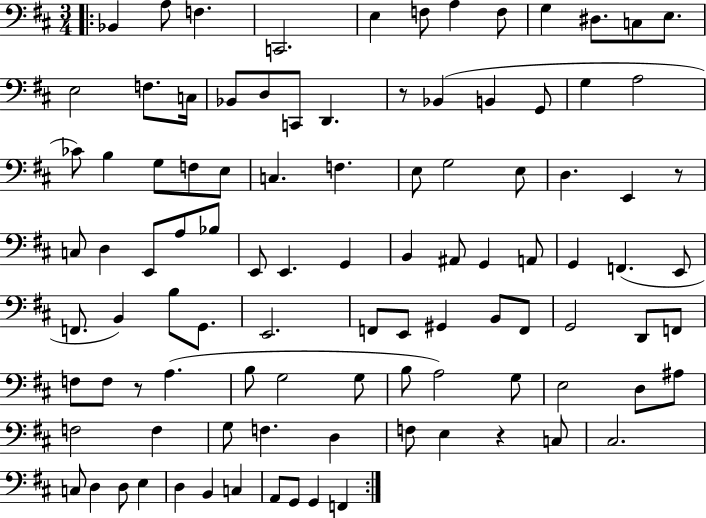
{
  \clef bass
  \numericTimeSignature
  \time 3/4
  \key d \major
  \repeat volta 2 { \bar ".|:" bes,4 a8 f4. | c,2. | e4 f8 a4 f8 | g4 dis8. c8 e8. | \break e2 f8. c16 | bes,8 d8 c,8 d,4. | r8 bes,4( b,4 g,8 | g4 a2 | \break ces'8) b4 g8 f8 e8 | c4. f4. | e8 g2 e8 | d4. e,4 r8 | \break c8 d4 e,8 a8 bes8 | e,8 e,4. g,4 | b,4 ais,8 g,4 a,8 | g,4 f,4.( e,8 | \break f,8. b,4) b8 g,8. | e,2. | f,8 e,8 gis,4 b,8 f,8 | g,2 d,8 f,8 | \break f8 f8 r8 a4.( | b8 g2 g8 | b8 a2) g8 | e2 d8 ais8 | \break f2 f4 | g8 f4. d4 | f8 e4 r4 c8 | cis2. | \break c8 d4 d8 e4 | d4 b,4 c4 | a,8 g,8 g,4 f,4 | }
}